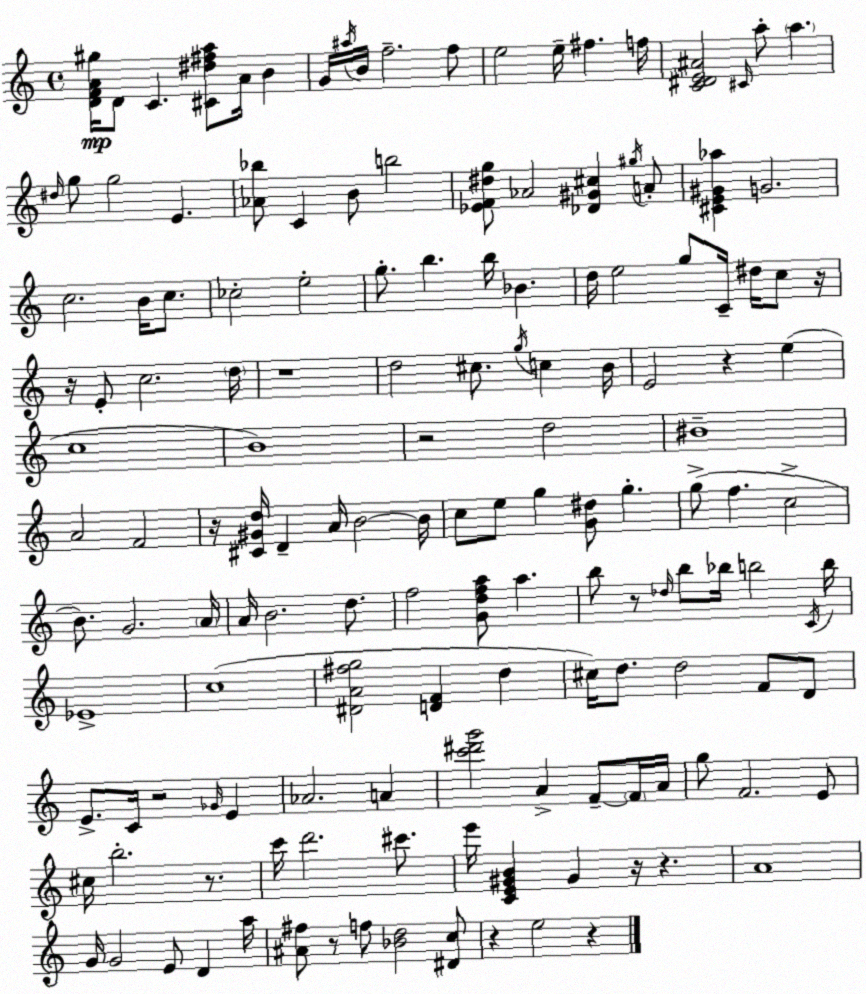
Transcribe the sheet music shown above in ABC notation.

X:1
T:
M:C
L:1/8
K:Am
!mp![DFA^g]/2 D C3 [^C^d^fa] A/2 B2 | G/2 {/^a/2} B/2 !tenuto!f6 f | e4 !tenuto!e/2 ^f3 =f/2 | [C^DE^A]4 {^C/2} .=a =a3 |
{^d/2} g g4 E3 | [_A_b] C2 =B =b4 | [_EF^dg] _A4 [_D^G^c]2 {/^g/2} .=A | [^CE^G_a]2 =G6 |
c6 B/2 c3/2 | ._c4 .e4 | .g3/2 b3 b/2 _B3 | d/2 e4 g !tenuto!C/2 ^d/2 c z/2 |
z/2 .E c6 d/2 | z8 | d4 ^c3/2 {/g/2} =c2 B/2 | E4 z2 (e2 |
c8 | B8) | z4 d4 | !tenuto!^B8 |
A4 F4 | z/2 [^C^Gd]/2 !tenuto!D2 A/2 B4- B/2 | c e g2 [G^d] .g3 | (!accent!g f3 !accent!c4 |
B3/2) G6 A/2 | A/2 B6 d3/2 | f4 [Gdfa] a3 | b z {_d/2} b _b/2 =b4 {/C/2} =b/2 |
!accent!_E8 | (c8 | [^DA^fg]4 [=D=F]2 =d2 | ^c/2) d3/2 d4 F D |
!accent!E3/2 C/2 z4 {_G/2} E2 | _A6 =A2 | [c'^d'g']4 !accent!A2 !tenuto!F- F/2 A/2 | g F6 E |
^c/2 .b6 z3/2 | c'/2 d'6 ^c'3/2 | e'/2 [CE^GB]2 ^G2 z/2 z3 | A8 |
G/2 G4 E D2 a/2 | [^A^f] z =f [_Bd]4 [^Dc] | z2 e4 z2 |]